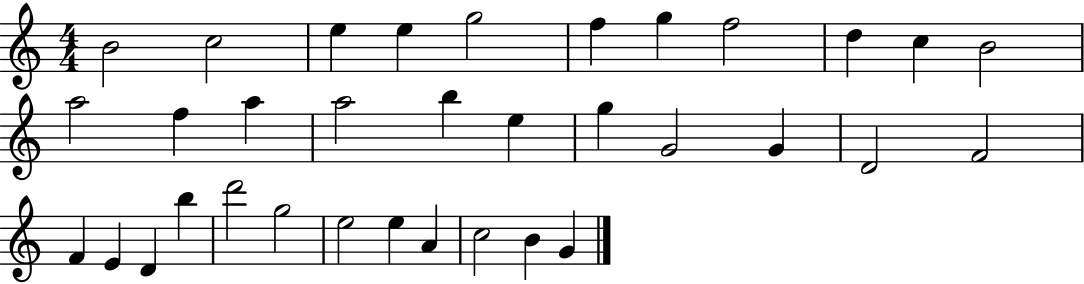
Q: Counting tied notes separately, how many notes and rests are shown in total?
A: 34